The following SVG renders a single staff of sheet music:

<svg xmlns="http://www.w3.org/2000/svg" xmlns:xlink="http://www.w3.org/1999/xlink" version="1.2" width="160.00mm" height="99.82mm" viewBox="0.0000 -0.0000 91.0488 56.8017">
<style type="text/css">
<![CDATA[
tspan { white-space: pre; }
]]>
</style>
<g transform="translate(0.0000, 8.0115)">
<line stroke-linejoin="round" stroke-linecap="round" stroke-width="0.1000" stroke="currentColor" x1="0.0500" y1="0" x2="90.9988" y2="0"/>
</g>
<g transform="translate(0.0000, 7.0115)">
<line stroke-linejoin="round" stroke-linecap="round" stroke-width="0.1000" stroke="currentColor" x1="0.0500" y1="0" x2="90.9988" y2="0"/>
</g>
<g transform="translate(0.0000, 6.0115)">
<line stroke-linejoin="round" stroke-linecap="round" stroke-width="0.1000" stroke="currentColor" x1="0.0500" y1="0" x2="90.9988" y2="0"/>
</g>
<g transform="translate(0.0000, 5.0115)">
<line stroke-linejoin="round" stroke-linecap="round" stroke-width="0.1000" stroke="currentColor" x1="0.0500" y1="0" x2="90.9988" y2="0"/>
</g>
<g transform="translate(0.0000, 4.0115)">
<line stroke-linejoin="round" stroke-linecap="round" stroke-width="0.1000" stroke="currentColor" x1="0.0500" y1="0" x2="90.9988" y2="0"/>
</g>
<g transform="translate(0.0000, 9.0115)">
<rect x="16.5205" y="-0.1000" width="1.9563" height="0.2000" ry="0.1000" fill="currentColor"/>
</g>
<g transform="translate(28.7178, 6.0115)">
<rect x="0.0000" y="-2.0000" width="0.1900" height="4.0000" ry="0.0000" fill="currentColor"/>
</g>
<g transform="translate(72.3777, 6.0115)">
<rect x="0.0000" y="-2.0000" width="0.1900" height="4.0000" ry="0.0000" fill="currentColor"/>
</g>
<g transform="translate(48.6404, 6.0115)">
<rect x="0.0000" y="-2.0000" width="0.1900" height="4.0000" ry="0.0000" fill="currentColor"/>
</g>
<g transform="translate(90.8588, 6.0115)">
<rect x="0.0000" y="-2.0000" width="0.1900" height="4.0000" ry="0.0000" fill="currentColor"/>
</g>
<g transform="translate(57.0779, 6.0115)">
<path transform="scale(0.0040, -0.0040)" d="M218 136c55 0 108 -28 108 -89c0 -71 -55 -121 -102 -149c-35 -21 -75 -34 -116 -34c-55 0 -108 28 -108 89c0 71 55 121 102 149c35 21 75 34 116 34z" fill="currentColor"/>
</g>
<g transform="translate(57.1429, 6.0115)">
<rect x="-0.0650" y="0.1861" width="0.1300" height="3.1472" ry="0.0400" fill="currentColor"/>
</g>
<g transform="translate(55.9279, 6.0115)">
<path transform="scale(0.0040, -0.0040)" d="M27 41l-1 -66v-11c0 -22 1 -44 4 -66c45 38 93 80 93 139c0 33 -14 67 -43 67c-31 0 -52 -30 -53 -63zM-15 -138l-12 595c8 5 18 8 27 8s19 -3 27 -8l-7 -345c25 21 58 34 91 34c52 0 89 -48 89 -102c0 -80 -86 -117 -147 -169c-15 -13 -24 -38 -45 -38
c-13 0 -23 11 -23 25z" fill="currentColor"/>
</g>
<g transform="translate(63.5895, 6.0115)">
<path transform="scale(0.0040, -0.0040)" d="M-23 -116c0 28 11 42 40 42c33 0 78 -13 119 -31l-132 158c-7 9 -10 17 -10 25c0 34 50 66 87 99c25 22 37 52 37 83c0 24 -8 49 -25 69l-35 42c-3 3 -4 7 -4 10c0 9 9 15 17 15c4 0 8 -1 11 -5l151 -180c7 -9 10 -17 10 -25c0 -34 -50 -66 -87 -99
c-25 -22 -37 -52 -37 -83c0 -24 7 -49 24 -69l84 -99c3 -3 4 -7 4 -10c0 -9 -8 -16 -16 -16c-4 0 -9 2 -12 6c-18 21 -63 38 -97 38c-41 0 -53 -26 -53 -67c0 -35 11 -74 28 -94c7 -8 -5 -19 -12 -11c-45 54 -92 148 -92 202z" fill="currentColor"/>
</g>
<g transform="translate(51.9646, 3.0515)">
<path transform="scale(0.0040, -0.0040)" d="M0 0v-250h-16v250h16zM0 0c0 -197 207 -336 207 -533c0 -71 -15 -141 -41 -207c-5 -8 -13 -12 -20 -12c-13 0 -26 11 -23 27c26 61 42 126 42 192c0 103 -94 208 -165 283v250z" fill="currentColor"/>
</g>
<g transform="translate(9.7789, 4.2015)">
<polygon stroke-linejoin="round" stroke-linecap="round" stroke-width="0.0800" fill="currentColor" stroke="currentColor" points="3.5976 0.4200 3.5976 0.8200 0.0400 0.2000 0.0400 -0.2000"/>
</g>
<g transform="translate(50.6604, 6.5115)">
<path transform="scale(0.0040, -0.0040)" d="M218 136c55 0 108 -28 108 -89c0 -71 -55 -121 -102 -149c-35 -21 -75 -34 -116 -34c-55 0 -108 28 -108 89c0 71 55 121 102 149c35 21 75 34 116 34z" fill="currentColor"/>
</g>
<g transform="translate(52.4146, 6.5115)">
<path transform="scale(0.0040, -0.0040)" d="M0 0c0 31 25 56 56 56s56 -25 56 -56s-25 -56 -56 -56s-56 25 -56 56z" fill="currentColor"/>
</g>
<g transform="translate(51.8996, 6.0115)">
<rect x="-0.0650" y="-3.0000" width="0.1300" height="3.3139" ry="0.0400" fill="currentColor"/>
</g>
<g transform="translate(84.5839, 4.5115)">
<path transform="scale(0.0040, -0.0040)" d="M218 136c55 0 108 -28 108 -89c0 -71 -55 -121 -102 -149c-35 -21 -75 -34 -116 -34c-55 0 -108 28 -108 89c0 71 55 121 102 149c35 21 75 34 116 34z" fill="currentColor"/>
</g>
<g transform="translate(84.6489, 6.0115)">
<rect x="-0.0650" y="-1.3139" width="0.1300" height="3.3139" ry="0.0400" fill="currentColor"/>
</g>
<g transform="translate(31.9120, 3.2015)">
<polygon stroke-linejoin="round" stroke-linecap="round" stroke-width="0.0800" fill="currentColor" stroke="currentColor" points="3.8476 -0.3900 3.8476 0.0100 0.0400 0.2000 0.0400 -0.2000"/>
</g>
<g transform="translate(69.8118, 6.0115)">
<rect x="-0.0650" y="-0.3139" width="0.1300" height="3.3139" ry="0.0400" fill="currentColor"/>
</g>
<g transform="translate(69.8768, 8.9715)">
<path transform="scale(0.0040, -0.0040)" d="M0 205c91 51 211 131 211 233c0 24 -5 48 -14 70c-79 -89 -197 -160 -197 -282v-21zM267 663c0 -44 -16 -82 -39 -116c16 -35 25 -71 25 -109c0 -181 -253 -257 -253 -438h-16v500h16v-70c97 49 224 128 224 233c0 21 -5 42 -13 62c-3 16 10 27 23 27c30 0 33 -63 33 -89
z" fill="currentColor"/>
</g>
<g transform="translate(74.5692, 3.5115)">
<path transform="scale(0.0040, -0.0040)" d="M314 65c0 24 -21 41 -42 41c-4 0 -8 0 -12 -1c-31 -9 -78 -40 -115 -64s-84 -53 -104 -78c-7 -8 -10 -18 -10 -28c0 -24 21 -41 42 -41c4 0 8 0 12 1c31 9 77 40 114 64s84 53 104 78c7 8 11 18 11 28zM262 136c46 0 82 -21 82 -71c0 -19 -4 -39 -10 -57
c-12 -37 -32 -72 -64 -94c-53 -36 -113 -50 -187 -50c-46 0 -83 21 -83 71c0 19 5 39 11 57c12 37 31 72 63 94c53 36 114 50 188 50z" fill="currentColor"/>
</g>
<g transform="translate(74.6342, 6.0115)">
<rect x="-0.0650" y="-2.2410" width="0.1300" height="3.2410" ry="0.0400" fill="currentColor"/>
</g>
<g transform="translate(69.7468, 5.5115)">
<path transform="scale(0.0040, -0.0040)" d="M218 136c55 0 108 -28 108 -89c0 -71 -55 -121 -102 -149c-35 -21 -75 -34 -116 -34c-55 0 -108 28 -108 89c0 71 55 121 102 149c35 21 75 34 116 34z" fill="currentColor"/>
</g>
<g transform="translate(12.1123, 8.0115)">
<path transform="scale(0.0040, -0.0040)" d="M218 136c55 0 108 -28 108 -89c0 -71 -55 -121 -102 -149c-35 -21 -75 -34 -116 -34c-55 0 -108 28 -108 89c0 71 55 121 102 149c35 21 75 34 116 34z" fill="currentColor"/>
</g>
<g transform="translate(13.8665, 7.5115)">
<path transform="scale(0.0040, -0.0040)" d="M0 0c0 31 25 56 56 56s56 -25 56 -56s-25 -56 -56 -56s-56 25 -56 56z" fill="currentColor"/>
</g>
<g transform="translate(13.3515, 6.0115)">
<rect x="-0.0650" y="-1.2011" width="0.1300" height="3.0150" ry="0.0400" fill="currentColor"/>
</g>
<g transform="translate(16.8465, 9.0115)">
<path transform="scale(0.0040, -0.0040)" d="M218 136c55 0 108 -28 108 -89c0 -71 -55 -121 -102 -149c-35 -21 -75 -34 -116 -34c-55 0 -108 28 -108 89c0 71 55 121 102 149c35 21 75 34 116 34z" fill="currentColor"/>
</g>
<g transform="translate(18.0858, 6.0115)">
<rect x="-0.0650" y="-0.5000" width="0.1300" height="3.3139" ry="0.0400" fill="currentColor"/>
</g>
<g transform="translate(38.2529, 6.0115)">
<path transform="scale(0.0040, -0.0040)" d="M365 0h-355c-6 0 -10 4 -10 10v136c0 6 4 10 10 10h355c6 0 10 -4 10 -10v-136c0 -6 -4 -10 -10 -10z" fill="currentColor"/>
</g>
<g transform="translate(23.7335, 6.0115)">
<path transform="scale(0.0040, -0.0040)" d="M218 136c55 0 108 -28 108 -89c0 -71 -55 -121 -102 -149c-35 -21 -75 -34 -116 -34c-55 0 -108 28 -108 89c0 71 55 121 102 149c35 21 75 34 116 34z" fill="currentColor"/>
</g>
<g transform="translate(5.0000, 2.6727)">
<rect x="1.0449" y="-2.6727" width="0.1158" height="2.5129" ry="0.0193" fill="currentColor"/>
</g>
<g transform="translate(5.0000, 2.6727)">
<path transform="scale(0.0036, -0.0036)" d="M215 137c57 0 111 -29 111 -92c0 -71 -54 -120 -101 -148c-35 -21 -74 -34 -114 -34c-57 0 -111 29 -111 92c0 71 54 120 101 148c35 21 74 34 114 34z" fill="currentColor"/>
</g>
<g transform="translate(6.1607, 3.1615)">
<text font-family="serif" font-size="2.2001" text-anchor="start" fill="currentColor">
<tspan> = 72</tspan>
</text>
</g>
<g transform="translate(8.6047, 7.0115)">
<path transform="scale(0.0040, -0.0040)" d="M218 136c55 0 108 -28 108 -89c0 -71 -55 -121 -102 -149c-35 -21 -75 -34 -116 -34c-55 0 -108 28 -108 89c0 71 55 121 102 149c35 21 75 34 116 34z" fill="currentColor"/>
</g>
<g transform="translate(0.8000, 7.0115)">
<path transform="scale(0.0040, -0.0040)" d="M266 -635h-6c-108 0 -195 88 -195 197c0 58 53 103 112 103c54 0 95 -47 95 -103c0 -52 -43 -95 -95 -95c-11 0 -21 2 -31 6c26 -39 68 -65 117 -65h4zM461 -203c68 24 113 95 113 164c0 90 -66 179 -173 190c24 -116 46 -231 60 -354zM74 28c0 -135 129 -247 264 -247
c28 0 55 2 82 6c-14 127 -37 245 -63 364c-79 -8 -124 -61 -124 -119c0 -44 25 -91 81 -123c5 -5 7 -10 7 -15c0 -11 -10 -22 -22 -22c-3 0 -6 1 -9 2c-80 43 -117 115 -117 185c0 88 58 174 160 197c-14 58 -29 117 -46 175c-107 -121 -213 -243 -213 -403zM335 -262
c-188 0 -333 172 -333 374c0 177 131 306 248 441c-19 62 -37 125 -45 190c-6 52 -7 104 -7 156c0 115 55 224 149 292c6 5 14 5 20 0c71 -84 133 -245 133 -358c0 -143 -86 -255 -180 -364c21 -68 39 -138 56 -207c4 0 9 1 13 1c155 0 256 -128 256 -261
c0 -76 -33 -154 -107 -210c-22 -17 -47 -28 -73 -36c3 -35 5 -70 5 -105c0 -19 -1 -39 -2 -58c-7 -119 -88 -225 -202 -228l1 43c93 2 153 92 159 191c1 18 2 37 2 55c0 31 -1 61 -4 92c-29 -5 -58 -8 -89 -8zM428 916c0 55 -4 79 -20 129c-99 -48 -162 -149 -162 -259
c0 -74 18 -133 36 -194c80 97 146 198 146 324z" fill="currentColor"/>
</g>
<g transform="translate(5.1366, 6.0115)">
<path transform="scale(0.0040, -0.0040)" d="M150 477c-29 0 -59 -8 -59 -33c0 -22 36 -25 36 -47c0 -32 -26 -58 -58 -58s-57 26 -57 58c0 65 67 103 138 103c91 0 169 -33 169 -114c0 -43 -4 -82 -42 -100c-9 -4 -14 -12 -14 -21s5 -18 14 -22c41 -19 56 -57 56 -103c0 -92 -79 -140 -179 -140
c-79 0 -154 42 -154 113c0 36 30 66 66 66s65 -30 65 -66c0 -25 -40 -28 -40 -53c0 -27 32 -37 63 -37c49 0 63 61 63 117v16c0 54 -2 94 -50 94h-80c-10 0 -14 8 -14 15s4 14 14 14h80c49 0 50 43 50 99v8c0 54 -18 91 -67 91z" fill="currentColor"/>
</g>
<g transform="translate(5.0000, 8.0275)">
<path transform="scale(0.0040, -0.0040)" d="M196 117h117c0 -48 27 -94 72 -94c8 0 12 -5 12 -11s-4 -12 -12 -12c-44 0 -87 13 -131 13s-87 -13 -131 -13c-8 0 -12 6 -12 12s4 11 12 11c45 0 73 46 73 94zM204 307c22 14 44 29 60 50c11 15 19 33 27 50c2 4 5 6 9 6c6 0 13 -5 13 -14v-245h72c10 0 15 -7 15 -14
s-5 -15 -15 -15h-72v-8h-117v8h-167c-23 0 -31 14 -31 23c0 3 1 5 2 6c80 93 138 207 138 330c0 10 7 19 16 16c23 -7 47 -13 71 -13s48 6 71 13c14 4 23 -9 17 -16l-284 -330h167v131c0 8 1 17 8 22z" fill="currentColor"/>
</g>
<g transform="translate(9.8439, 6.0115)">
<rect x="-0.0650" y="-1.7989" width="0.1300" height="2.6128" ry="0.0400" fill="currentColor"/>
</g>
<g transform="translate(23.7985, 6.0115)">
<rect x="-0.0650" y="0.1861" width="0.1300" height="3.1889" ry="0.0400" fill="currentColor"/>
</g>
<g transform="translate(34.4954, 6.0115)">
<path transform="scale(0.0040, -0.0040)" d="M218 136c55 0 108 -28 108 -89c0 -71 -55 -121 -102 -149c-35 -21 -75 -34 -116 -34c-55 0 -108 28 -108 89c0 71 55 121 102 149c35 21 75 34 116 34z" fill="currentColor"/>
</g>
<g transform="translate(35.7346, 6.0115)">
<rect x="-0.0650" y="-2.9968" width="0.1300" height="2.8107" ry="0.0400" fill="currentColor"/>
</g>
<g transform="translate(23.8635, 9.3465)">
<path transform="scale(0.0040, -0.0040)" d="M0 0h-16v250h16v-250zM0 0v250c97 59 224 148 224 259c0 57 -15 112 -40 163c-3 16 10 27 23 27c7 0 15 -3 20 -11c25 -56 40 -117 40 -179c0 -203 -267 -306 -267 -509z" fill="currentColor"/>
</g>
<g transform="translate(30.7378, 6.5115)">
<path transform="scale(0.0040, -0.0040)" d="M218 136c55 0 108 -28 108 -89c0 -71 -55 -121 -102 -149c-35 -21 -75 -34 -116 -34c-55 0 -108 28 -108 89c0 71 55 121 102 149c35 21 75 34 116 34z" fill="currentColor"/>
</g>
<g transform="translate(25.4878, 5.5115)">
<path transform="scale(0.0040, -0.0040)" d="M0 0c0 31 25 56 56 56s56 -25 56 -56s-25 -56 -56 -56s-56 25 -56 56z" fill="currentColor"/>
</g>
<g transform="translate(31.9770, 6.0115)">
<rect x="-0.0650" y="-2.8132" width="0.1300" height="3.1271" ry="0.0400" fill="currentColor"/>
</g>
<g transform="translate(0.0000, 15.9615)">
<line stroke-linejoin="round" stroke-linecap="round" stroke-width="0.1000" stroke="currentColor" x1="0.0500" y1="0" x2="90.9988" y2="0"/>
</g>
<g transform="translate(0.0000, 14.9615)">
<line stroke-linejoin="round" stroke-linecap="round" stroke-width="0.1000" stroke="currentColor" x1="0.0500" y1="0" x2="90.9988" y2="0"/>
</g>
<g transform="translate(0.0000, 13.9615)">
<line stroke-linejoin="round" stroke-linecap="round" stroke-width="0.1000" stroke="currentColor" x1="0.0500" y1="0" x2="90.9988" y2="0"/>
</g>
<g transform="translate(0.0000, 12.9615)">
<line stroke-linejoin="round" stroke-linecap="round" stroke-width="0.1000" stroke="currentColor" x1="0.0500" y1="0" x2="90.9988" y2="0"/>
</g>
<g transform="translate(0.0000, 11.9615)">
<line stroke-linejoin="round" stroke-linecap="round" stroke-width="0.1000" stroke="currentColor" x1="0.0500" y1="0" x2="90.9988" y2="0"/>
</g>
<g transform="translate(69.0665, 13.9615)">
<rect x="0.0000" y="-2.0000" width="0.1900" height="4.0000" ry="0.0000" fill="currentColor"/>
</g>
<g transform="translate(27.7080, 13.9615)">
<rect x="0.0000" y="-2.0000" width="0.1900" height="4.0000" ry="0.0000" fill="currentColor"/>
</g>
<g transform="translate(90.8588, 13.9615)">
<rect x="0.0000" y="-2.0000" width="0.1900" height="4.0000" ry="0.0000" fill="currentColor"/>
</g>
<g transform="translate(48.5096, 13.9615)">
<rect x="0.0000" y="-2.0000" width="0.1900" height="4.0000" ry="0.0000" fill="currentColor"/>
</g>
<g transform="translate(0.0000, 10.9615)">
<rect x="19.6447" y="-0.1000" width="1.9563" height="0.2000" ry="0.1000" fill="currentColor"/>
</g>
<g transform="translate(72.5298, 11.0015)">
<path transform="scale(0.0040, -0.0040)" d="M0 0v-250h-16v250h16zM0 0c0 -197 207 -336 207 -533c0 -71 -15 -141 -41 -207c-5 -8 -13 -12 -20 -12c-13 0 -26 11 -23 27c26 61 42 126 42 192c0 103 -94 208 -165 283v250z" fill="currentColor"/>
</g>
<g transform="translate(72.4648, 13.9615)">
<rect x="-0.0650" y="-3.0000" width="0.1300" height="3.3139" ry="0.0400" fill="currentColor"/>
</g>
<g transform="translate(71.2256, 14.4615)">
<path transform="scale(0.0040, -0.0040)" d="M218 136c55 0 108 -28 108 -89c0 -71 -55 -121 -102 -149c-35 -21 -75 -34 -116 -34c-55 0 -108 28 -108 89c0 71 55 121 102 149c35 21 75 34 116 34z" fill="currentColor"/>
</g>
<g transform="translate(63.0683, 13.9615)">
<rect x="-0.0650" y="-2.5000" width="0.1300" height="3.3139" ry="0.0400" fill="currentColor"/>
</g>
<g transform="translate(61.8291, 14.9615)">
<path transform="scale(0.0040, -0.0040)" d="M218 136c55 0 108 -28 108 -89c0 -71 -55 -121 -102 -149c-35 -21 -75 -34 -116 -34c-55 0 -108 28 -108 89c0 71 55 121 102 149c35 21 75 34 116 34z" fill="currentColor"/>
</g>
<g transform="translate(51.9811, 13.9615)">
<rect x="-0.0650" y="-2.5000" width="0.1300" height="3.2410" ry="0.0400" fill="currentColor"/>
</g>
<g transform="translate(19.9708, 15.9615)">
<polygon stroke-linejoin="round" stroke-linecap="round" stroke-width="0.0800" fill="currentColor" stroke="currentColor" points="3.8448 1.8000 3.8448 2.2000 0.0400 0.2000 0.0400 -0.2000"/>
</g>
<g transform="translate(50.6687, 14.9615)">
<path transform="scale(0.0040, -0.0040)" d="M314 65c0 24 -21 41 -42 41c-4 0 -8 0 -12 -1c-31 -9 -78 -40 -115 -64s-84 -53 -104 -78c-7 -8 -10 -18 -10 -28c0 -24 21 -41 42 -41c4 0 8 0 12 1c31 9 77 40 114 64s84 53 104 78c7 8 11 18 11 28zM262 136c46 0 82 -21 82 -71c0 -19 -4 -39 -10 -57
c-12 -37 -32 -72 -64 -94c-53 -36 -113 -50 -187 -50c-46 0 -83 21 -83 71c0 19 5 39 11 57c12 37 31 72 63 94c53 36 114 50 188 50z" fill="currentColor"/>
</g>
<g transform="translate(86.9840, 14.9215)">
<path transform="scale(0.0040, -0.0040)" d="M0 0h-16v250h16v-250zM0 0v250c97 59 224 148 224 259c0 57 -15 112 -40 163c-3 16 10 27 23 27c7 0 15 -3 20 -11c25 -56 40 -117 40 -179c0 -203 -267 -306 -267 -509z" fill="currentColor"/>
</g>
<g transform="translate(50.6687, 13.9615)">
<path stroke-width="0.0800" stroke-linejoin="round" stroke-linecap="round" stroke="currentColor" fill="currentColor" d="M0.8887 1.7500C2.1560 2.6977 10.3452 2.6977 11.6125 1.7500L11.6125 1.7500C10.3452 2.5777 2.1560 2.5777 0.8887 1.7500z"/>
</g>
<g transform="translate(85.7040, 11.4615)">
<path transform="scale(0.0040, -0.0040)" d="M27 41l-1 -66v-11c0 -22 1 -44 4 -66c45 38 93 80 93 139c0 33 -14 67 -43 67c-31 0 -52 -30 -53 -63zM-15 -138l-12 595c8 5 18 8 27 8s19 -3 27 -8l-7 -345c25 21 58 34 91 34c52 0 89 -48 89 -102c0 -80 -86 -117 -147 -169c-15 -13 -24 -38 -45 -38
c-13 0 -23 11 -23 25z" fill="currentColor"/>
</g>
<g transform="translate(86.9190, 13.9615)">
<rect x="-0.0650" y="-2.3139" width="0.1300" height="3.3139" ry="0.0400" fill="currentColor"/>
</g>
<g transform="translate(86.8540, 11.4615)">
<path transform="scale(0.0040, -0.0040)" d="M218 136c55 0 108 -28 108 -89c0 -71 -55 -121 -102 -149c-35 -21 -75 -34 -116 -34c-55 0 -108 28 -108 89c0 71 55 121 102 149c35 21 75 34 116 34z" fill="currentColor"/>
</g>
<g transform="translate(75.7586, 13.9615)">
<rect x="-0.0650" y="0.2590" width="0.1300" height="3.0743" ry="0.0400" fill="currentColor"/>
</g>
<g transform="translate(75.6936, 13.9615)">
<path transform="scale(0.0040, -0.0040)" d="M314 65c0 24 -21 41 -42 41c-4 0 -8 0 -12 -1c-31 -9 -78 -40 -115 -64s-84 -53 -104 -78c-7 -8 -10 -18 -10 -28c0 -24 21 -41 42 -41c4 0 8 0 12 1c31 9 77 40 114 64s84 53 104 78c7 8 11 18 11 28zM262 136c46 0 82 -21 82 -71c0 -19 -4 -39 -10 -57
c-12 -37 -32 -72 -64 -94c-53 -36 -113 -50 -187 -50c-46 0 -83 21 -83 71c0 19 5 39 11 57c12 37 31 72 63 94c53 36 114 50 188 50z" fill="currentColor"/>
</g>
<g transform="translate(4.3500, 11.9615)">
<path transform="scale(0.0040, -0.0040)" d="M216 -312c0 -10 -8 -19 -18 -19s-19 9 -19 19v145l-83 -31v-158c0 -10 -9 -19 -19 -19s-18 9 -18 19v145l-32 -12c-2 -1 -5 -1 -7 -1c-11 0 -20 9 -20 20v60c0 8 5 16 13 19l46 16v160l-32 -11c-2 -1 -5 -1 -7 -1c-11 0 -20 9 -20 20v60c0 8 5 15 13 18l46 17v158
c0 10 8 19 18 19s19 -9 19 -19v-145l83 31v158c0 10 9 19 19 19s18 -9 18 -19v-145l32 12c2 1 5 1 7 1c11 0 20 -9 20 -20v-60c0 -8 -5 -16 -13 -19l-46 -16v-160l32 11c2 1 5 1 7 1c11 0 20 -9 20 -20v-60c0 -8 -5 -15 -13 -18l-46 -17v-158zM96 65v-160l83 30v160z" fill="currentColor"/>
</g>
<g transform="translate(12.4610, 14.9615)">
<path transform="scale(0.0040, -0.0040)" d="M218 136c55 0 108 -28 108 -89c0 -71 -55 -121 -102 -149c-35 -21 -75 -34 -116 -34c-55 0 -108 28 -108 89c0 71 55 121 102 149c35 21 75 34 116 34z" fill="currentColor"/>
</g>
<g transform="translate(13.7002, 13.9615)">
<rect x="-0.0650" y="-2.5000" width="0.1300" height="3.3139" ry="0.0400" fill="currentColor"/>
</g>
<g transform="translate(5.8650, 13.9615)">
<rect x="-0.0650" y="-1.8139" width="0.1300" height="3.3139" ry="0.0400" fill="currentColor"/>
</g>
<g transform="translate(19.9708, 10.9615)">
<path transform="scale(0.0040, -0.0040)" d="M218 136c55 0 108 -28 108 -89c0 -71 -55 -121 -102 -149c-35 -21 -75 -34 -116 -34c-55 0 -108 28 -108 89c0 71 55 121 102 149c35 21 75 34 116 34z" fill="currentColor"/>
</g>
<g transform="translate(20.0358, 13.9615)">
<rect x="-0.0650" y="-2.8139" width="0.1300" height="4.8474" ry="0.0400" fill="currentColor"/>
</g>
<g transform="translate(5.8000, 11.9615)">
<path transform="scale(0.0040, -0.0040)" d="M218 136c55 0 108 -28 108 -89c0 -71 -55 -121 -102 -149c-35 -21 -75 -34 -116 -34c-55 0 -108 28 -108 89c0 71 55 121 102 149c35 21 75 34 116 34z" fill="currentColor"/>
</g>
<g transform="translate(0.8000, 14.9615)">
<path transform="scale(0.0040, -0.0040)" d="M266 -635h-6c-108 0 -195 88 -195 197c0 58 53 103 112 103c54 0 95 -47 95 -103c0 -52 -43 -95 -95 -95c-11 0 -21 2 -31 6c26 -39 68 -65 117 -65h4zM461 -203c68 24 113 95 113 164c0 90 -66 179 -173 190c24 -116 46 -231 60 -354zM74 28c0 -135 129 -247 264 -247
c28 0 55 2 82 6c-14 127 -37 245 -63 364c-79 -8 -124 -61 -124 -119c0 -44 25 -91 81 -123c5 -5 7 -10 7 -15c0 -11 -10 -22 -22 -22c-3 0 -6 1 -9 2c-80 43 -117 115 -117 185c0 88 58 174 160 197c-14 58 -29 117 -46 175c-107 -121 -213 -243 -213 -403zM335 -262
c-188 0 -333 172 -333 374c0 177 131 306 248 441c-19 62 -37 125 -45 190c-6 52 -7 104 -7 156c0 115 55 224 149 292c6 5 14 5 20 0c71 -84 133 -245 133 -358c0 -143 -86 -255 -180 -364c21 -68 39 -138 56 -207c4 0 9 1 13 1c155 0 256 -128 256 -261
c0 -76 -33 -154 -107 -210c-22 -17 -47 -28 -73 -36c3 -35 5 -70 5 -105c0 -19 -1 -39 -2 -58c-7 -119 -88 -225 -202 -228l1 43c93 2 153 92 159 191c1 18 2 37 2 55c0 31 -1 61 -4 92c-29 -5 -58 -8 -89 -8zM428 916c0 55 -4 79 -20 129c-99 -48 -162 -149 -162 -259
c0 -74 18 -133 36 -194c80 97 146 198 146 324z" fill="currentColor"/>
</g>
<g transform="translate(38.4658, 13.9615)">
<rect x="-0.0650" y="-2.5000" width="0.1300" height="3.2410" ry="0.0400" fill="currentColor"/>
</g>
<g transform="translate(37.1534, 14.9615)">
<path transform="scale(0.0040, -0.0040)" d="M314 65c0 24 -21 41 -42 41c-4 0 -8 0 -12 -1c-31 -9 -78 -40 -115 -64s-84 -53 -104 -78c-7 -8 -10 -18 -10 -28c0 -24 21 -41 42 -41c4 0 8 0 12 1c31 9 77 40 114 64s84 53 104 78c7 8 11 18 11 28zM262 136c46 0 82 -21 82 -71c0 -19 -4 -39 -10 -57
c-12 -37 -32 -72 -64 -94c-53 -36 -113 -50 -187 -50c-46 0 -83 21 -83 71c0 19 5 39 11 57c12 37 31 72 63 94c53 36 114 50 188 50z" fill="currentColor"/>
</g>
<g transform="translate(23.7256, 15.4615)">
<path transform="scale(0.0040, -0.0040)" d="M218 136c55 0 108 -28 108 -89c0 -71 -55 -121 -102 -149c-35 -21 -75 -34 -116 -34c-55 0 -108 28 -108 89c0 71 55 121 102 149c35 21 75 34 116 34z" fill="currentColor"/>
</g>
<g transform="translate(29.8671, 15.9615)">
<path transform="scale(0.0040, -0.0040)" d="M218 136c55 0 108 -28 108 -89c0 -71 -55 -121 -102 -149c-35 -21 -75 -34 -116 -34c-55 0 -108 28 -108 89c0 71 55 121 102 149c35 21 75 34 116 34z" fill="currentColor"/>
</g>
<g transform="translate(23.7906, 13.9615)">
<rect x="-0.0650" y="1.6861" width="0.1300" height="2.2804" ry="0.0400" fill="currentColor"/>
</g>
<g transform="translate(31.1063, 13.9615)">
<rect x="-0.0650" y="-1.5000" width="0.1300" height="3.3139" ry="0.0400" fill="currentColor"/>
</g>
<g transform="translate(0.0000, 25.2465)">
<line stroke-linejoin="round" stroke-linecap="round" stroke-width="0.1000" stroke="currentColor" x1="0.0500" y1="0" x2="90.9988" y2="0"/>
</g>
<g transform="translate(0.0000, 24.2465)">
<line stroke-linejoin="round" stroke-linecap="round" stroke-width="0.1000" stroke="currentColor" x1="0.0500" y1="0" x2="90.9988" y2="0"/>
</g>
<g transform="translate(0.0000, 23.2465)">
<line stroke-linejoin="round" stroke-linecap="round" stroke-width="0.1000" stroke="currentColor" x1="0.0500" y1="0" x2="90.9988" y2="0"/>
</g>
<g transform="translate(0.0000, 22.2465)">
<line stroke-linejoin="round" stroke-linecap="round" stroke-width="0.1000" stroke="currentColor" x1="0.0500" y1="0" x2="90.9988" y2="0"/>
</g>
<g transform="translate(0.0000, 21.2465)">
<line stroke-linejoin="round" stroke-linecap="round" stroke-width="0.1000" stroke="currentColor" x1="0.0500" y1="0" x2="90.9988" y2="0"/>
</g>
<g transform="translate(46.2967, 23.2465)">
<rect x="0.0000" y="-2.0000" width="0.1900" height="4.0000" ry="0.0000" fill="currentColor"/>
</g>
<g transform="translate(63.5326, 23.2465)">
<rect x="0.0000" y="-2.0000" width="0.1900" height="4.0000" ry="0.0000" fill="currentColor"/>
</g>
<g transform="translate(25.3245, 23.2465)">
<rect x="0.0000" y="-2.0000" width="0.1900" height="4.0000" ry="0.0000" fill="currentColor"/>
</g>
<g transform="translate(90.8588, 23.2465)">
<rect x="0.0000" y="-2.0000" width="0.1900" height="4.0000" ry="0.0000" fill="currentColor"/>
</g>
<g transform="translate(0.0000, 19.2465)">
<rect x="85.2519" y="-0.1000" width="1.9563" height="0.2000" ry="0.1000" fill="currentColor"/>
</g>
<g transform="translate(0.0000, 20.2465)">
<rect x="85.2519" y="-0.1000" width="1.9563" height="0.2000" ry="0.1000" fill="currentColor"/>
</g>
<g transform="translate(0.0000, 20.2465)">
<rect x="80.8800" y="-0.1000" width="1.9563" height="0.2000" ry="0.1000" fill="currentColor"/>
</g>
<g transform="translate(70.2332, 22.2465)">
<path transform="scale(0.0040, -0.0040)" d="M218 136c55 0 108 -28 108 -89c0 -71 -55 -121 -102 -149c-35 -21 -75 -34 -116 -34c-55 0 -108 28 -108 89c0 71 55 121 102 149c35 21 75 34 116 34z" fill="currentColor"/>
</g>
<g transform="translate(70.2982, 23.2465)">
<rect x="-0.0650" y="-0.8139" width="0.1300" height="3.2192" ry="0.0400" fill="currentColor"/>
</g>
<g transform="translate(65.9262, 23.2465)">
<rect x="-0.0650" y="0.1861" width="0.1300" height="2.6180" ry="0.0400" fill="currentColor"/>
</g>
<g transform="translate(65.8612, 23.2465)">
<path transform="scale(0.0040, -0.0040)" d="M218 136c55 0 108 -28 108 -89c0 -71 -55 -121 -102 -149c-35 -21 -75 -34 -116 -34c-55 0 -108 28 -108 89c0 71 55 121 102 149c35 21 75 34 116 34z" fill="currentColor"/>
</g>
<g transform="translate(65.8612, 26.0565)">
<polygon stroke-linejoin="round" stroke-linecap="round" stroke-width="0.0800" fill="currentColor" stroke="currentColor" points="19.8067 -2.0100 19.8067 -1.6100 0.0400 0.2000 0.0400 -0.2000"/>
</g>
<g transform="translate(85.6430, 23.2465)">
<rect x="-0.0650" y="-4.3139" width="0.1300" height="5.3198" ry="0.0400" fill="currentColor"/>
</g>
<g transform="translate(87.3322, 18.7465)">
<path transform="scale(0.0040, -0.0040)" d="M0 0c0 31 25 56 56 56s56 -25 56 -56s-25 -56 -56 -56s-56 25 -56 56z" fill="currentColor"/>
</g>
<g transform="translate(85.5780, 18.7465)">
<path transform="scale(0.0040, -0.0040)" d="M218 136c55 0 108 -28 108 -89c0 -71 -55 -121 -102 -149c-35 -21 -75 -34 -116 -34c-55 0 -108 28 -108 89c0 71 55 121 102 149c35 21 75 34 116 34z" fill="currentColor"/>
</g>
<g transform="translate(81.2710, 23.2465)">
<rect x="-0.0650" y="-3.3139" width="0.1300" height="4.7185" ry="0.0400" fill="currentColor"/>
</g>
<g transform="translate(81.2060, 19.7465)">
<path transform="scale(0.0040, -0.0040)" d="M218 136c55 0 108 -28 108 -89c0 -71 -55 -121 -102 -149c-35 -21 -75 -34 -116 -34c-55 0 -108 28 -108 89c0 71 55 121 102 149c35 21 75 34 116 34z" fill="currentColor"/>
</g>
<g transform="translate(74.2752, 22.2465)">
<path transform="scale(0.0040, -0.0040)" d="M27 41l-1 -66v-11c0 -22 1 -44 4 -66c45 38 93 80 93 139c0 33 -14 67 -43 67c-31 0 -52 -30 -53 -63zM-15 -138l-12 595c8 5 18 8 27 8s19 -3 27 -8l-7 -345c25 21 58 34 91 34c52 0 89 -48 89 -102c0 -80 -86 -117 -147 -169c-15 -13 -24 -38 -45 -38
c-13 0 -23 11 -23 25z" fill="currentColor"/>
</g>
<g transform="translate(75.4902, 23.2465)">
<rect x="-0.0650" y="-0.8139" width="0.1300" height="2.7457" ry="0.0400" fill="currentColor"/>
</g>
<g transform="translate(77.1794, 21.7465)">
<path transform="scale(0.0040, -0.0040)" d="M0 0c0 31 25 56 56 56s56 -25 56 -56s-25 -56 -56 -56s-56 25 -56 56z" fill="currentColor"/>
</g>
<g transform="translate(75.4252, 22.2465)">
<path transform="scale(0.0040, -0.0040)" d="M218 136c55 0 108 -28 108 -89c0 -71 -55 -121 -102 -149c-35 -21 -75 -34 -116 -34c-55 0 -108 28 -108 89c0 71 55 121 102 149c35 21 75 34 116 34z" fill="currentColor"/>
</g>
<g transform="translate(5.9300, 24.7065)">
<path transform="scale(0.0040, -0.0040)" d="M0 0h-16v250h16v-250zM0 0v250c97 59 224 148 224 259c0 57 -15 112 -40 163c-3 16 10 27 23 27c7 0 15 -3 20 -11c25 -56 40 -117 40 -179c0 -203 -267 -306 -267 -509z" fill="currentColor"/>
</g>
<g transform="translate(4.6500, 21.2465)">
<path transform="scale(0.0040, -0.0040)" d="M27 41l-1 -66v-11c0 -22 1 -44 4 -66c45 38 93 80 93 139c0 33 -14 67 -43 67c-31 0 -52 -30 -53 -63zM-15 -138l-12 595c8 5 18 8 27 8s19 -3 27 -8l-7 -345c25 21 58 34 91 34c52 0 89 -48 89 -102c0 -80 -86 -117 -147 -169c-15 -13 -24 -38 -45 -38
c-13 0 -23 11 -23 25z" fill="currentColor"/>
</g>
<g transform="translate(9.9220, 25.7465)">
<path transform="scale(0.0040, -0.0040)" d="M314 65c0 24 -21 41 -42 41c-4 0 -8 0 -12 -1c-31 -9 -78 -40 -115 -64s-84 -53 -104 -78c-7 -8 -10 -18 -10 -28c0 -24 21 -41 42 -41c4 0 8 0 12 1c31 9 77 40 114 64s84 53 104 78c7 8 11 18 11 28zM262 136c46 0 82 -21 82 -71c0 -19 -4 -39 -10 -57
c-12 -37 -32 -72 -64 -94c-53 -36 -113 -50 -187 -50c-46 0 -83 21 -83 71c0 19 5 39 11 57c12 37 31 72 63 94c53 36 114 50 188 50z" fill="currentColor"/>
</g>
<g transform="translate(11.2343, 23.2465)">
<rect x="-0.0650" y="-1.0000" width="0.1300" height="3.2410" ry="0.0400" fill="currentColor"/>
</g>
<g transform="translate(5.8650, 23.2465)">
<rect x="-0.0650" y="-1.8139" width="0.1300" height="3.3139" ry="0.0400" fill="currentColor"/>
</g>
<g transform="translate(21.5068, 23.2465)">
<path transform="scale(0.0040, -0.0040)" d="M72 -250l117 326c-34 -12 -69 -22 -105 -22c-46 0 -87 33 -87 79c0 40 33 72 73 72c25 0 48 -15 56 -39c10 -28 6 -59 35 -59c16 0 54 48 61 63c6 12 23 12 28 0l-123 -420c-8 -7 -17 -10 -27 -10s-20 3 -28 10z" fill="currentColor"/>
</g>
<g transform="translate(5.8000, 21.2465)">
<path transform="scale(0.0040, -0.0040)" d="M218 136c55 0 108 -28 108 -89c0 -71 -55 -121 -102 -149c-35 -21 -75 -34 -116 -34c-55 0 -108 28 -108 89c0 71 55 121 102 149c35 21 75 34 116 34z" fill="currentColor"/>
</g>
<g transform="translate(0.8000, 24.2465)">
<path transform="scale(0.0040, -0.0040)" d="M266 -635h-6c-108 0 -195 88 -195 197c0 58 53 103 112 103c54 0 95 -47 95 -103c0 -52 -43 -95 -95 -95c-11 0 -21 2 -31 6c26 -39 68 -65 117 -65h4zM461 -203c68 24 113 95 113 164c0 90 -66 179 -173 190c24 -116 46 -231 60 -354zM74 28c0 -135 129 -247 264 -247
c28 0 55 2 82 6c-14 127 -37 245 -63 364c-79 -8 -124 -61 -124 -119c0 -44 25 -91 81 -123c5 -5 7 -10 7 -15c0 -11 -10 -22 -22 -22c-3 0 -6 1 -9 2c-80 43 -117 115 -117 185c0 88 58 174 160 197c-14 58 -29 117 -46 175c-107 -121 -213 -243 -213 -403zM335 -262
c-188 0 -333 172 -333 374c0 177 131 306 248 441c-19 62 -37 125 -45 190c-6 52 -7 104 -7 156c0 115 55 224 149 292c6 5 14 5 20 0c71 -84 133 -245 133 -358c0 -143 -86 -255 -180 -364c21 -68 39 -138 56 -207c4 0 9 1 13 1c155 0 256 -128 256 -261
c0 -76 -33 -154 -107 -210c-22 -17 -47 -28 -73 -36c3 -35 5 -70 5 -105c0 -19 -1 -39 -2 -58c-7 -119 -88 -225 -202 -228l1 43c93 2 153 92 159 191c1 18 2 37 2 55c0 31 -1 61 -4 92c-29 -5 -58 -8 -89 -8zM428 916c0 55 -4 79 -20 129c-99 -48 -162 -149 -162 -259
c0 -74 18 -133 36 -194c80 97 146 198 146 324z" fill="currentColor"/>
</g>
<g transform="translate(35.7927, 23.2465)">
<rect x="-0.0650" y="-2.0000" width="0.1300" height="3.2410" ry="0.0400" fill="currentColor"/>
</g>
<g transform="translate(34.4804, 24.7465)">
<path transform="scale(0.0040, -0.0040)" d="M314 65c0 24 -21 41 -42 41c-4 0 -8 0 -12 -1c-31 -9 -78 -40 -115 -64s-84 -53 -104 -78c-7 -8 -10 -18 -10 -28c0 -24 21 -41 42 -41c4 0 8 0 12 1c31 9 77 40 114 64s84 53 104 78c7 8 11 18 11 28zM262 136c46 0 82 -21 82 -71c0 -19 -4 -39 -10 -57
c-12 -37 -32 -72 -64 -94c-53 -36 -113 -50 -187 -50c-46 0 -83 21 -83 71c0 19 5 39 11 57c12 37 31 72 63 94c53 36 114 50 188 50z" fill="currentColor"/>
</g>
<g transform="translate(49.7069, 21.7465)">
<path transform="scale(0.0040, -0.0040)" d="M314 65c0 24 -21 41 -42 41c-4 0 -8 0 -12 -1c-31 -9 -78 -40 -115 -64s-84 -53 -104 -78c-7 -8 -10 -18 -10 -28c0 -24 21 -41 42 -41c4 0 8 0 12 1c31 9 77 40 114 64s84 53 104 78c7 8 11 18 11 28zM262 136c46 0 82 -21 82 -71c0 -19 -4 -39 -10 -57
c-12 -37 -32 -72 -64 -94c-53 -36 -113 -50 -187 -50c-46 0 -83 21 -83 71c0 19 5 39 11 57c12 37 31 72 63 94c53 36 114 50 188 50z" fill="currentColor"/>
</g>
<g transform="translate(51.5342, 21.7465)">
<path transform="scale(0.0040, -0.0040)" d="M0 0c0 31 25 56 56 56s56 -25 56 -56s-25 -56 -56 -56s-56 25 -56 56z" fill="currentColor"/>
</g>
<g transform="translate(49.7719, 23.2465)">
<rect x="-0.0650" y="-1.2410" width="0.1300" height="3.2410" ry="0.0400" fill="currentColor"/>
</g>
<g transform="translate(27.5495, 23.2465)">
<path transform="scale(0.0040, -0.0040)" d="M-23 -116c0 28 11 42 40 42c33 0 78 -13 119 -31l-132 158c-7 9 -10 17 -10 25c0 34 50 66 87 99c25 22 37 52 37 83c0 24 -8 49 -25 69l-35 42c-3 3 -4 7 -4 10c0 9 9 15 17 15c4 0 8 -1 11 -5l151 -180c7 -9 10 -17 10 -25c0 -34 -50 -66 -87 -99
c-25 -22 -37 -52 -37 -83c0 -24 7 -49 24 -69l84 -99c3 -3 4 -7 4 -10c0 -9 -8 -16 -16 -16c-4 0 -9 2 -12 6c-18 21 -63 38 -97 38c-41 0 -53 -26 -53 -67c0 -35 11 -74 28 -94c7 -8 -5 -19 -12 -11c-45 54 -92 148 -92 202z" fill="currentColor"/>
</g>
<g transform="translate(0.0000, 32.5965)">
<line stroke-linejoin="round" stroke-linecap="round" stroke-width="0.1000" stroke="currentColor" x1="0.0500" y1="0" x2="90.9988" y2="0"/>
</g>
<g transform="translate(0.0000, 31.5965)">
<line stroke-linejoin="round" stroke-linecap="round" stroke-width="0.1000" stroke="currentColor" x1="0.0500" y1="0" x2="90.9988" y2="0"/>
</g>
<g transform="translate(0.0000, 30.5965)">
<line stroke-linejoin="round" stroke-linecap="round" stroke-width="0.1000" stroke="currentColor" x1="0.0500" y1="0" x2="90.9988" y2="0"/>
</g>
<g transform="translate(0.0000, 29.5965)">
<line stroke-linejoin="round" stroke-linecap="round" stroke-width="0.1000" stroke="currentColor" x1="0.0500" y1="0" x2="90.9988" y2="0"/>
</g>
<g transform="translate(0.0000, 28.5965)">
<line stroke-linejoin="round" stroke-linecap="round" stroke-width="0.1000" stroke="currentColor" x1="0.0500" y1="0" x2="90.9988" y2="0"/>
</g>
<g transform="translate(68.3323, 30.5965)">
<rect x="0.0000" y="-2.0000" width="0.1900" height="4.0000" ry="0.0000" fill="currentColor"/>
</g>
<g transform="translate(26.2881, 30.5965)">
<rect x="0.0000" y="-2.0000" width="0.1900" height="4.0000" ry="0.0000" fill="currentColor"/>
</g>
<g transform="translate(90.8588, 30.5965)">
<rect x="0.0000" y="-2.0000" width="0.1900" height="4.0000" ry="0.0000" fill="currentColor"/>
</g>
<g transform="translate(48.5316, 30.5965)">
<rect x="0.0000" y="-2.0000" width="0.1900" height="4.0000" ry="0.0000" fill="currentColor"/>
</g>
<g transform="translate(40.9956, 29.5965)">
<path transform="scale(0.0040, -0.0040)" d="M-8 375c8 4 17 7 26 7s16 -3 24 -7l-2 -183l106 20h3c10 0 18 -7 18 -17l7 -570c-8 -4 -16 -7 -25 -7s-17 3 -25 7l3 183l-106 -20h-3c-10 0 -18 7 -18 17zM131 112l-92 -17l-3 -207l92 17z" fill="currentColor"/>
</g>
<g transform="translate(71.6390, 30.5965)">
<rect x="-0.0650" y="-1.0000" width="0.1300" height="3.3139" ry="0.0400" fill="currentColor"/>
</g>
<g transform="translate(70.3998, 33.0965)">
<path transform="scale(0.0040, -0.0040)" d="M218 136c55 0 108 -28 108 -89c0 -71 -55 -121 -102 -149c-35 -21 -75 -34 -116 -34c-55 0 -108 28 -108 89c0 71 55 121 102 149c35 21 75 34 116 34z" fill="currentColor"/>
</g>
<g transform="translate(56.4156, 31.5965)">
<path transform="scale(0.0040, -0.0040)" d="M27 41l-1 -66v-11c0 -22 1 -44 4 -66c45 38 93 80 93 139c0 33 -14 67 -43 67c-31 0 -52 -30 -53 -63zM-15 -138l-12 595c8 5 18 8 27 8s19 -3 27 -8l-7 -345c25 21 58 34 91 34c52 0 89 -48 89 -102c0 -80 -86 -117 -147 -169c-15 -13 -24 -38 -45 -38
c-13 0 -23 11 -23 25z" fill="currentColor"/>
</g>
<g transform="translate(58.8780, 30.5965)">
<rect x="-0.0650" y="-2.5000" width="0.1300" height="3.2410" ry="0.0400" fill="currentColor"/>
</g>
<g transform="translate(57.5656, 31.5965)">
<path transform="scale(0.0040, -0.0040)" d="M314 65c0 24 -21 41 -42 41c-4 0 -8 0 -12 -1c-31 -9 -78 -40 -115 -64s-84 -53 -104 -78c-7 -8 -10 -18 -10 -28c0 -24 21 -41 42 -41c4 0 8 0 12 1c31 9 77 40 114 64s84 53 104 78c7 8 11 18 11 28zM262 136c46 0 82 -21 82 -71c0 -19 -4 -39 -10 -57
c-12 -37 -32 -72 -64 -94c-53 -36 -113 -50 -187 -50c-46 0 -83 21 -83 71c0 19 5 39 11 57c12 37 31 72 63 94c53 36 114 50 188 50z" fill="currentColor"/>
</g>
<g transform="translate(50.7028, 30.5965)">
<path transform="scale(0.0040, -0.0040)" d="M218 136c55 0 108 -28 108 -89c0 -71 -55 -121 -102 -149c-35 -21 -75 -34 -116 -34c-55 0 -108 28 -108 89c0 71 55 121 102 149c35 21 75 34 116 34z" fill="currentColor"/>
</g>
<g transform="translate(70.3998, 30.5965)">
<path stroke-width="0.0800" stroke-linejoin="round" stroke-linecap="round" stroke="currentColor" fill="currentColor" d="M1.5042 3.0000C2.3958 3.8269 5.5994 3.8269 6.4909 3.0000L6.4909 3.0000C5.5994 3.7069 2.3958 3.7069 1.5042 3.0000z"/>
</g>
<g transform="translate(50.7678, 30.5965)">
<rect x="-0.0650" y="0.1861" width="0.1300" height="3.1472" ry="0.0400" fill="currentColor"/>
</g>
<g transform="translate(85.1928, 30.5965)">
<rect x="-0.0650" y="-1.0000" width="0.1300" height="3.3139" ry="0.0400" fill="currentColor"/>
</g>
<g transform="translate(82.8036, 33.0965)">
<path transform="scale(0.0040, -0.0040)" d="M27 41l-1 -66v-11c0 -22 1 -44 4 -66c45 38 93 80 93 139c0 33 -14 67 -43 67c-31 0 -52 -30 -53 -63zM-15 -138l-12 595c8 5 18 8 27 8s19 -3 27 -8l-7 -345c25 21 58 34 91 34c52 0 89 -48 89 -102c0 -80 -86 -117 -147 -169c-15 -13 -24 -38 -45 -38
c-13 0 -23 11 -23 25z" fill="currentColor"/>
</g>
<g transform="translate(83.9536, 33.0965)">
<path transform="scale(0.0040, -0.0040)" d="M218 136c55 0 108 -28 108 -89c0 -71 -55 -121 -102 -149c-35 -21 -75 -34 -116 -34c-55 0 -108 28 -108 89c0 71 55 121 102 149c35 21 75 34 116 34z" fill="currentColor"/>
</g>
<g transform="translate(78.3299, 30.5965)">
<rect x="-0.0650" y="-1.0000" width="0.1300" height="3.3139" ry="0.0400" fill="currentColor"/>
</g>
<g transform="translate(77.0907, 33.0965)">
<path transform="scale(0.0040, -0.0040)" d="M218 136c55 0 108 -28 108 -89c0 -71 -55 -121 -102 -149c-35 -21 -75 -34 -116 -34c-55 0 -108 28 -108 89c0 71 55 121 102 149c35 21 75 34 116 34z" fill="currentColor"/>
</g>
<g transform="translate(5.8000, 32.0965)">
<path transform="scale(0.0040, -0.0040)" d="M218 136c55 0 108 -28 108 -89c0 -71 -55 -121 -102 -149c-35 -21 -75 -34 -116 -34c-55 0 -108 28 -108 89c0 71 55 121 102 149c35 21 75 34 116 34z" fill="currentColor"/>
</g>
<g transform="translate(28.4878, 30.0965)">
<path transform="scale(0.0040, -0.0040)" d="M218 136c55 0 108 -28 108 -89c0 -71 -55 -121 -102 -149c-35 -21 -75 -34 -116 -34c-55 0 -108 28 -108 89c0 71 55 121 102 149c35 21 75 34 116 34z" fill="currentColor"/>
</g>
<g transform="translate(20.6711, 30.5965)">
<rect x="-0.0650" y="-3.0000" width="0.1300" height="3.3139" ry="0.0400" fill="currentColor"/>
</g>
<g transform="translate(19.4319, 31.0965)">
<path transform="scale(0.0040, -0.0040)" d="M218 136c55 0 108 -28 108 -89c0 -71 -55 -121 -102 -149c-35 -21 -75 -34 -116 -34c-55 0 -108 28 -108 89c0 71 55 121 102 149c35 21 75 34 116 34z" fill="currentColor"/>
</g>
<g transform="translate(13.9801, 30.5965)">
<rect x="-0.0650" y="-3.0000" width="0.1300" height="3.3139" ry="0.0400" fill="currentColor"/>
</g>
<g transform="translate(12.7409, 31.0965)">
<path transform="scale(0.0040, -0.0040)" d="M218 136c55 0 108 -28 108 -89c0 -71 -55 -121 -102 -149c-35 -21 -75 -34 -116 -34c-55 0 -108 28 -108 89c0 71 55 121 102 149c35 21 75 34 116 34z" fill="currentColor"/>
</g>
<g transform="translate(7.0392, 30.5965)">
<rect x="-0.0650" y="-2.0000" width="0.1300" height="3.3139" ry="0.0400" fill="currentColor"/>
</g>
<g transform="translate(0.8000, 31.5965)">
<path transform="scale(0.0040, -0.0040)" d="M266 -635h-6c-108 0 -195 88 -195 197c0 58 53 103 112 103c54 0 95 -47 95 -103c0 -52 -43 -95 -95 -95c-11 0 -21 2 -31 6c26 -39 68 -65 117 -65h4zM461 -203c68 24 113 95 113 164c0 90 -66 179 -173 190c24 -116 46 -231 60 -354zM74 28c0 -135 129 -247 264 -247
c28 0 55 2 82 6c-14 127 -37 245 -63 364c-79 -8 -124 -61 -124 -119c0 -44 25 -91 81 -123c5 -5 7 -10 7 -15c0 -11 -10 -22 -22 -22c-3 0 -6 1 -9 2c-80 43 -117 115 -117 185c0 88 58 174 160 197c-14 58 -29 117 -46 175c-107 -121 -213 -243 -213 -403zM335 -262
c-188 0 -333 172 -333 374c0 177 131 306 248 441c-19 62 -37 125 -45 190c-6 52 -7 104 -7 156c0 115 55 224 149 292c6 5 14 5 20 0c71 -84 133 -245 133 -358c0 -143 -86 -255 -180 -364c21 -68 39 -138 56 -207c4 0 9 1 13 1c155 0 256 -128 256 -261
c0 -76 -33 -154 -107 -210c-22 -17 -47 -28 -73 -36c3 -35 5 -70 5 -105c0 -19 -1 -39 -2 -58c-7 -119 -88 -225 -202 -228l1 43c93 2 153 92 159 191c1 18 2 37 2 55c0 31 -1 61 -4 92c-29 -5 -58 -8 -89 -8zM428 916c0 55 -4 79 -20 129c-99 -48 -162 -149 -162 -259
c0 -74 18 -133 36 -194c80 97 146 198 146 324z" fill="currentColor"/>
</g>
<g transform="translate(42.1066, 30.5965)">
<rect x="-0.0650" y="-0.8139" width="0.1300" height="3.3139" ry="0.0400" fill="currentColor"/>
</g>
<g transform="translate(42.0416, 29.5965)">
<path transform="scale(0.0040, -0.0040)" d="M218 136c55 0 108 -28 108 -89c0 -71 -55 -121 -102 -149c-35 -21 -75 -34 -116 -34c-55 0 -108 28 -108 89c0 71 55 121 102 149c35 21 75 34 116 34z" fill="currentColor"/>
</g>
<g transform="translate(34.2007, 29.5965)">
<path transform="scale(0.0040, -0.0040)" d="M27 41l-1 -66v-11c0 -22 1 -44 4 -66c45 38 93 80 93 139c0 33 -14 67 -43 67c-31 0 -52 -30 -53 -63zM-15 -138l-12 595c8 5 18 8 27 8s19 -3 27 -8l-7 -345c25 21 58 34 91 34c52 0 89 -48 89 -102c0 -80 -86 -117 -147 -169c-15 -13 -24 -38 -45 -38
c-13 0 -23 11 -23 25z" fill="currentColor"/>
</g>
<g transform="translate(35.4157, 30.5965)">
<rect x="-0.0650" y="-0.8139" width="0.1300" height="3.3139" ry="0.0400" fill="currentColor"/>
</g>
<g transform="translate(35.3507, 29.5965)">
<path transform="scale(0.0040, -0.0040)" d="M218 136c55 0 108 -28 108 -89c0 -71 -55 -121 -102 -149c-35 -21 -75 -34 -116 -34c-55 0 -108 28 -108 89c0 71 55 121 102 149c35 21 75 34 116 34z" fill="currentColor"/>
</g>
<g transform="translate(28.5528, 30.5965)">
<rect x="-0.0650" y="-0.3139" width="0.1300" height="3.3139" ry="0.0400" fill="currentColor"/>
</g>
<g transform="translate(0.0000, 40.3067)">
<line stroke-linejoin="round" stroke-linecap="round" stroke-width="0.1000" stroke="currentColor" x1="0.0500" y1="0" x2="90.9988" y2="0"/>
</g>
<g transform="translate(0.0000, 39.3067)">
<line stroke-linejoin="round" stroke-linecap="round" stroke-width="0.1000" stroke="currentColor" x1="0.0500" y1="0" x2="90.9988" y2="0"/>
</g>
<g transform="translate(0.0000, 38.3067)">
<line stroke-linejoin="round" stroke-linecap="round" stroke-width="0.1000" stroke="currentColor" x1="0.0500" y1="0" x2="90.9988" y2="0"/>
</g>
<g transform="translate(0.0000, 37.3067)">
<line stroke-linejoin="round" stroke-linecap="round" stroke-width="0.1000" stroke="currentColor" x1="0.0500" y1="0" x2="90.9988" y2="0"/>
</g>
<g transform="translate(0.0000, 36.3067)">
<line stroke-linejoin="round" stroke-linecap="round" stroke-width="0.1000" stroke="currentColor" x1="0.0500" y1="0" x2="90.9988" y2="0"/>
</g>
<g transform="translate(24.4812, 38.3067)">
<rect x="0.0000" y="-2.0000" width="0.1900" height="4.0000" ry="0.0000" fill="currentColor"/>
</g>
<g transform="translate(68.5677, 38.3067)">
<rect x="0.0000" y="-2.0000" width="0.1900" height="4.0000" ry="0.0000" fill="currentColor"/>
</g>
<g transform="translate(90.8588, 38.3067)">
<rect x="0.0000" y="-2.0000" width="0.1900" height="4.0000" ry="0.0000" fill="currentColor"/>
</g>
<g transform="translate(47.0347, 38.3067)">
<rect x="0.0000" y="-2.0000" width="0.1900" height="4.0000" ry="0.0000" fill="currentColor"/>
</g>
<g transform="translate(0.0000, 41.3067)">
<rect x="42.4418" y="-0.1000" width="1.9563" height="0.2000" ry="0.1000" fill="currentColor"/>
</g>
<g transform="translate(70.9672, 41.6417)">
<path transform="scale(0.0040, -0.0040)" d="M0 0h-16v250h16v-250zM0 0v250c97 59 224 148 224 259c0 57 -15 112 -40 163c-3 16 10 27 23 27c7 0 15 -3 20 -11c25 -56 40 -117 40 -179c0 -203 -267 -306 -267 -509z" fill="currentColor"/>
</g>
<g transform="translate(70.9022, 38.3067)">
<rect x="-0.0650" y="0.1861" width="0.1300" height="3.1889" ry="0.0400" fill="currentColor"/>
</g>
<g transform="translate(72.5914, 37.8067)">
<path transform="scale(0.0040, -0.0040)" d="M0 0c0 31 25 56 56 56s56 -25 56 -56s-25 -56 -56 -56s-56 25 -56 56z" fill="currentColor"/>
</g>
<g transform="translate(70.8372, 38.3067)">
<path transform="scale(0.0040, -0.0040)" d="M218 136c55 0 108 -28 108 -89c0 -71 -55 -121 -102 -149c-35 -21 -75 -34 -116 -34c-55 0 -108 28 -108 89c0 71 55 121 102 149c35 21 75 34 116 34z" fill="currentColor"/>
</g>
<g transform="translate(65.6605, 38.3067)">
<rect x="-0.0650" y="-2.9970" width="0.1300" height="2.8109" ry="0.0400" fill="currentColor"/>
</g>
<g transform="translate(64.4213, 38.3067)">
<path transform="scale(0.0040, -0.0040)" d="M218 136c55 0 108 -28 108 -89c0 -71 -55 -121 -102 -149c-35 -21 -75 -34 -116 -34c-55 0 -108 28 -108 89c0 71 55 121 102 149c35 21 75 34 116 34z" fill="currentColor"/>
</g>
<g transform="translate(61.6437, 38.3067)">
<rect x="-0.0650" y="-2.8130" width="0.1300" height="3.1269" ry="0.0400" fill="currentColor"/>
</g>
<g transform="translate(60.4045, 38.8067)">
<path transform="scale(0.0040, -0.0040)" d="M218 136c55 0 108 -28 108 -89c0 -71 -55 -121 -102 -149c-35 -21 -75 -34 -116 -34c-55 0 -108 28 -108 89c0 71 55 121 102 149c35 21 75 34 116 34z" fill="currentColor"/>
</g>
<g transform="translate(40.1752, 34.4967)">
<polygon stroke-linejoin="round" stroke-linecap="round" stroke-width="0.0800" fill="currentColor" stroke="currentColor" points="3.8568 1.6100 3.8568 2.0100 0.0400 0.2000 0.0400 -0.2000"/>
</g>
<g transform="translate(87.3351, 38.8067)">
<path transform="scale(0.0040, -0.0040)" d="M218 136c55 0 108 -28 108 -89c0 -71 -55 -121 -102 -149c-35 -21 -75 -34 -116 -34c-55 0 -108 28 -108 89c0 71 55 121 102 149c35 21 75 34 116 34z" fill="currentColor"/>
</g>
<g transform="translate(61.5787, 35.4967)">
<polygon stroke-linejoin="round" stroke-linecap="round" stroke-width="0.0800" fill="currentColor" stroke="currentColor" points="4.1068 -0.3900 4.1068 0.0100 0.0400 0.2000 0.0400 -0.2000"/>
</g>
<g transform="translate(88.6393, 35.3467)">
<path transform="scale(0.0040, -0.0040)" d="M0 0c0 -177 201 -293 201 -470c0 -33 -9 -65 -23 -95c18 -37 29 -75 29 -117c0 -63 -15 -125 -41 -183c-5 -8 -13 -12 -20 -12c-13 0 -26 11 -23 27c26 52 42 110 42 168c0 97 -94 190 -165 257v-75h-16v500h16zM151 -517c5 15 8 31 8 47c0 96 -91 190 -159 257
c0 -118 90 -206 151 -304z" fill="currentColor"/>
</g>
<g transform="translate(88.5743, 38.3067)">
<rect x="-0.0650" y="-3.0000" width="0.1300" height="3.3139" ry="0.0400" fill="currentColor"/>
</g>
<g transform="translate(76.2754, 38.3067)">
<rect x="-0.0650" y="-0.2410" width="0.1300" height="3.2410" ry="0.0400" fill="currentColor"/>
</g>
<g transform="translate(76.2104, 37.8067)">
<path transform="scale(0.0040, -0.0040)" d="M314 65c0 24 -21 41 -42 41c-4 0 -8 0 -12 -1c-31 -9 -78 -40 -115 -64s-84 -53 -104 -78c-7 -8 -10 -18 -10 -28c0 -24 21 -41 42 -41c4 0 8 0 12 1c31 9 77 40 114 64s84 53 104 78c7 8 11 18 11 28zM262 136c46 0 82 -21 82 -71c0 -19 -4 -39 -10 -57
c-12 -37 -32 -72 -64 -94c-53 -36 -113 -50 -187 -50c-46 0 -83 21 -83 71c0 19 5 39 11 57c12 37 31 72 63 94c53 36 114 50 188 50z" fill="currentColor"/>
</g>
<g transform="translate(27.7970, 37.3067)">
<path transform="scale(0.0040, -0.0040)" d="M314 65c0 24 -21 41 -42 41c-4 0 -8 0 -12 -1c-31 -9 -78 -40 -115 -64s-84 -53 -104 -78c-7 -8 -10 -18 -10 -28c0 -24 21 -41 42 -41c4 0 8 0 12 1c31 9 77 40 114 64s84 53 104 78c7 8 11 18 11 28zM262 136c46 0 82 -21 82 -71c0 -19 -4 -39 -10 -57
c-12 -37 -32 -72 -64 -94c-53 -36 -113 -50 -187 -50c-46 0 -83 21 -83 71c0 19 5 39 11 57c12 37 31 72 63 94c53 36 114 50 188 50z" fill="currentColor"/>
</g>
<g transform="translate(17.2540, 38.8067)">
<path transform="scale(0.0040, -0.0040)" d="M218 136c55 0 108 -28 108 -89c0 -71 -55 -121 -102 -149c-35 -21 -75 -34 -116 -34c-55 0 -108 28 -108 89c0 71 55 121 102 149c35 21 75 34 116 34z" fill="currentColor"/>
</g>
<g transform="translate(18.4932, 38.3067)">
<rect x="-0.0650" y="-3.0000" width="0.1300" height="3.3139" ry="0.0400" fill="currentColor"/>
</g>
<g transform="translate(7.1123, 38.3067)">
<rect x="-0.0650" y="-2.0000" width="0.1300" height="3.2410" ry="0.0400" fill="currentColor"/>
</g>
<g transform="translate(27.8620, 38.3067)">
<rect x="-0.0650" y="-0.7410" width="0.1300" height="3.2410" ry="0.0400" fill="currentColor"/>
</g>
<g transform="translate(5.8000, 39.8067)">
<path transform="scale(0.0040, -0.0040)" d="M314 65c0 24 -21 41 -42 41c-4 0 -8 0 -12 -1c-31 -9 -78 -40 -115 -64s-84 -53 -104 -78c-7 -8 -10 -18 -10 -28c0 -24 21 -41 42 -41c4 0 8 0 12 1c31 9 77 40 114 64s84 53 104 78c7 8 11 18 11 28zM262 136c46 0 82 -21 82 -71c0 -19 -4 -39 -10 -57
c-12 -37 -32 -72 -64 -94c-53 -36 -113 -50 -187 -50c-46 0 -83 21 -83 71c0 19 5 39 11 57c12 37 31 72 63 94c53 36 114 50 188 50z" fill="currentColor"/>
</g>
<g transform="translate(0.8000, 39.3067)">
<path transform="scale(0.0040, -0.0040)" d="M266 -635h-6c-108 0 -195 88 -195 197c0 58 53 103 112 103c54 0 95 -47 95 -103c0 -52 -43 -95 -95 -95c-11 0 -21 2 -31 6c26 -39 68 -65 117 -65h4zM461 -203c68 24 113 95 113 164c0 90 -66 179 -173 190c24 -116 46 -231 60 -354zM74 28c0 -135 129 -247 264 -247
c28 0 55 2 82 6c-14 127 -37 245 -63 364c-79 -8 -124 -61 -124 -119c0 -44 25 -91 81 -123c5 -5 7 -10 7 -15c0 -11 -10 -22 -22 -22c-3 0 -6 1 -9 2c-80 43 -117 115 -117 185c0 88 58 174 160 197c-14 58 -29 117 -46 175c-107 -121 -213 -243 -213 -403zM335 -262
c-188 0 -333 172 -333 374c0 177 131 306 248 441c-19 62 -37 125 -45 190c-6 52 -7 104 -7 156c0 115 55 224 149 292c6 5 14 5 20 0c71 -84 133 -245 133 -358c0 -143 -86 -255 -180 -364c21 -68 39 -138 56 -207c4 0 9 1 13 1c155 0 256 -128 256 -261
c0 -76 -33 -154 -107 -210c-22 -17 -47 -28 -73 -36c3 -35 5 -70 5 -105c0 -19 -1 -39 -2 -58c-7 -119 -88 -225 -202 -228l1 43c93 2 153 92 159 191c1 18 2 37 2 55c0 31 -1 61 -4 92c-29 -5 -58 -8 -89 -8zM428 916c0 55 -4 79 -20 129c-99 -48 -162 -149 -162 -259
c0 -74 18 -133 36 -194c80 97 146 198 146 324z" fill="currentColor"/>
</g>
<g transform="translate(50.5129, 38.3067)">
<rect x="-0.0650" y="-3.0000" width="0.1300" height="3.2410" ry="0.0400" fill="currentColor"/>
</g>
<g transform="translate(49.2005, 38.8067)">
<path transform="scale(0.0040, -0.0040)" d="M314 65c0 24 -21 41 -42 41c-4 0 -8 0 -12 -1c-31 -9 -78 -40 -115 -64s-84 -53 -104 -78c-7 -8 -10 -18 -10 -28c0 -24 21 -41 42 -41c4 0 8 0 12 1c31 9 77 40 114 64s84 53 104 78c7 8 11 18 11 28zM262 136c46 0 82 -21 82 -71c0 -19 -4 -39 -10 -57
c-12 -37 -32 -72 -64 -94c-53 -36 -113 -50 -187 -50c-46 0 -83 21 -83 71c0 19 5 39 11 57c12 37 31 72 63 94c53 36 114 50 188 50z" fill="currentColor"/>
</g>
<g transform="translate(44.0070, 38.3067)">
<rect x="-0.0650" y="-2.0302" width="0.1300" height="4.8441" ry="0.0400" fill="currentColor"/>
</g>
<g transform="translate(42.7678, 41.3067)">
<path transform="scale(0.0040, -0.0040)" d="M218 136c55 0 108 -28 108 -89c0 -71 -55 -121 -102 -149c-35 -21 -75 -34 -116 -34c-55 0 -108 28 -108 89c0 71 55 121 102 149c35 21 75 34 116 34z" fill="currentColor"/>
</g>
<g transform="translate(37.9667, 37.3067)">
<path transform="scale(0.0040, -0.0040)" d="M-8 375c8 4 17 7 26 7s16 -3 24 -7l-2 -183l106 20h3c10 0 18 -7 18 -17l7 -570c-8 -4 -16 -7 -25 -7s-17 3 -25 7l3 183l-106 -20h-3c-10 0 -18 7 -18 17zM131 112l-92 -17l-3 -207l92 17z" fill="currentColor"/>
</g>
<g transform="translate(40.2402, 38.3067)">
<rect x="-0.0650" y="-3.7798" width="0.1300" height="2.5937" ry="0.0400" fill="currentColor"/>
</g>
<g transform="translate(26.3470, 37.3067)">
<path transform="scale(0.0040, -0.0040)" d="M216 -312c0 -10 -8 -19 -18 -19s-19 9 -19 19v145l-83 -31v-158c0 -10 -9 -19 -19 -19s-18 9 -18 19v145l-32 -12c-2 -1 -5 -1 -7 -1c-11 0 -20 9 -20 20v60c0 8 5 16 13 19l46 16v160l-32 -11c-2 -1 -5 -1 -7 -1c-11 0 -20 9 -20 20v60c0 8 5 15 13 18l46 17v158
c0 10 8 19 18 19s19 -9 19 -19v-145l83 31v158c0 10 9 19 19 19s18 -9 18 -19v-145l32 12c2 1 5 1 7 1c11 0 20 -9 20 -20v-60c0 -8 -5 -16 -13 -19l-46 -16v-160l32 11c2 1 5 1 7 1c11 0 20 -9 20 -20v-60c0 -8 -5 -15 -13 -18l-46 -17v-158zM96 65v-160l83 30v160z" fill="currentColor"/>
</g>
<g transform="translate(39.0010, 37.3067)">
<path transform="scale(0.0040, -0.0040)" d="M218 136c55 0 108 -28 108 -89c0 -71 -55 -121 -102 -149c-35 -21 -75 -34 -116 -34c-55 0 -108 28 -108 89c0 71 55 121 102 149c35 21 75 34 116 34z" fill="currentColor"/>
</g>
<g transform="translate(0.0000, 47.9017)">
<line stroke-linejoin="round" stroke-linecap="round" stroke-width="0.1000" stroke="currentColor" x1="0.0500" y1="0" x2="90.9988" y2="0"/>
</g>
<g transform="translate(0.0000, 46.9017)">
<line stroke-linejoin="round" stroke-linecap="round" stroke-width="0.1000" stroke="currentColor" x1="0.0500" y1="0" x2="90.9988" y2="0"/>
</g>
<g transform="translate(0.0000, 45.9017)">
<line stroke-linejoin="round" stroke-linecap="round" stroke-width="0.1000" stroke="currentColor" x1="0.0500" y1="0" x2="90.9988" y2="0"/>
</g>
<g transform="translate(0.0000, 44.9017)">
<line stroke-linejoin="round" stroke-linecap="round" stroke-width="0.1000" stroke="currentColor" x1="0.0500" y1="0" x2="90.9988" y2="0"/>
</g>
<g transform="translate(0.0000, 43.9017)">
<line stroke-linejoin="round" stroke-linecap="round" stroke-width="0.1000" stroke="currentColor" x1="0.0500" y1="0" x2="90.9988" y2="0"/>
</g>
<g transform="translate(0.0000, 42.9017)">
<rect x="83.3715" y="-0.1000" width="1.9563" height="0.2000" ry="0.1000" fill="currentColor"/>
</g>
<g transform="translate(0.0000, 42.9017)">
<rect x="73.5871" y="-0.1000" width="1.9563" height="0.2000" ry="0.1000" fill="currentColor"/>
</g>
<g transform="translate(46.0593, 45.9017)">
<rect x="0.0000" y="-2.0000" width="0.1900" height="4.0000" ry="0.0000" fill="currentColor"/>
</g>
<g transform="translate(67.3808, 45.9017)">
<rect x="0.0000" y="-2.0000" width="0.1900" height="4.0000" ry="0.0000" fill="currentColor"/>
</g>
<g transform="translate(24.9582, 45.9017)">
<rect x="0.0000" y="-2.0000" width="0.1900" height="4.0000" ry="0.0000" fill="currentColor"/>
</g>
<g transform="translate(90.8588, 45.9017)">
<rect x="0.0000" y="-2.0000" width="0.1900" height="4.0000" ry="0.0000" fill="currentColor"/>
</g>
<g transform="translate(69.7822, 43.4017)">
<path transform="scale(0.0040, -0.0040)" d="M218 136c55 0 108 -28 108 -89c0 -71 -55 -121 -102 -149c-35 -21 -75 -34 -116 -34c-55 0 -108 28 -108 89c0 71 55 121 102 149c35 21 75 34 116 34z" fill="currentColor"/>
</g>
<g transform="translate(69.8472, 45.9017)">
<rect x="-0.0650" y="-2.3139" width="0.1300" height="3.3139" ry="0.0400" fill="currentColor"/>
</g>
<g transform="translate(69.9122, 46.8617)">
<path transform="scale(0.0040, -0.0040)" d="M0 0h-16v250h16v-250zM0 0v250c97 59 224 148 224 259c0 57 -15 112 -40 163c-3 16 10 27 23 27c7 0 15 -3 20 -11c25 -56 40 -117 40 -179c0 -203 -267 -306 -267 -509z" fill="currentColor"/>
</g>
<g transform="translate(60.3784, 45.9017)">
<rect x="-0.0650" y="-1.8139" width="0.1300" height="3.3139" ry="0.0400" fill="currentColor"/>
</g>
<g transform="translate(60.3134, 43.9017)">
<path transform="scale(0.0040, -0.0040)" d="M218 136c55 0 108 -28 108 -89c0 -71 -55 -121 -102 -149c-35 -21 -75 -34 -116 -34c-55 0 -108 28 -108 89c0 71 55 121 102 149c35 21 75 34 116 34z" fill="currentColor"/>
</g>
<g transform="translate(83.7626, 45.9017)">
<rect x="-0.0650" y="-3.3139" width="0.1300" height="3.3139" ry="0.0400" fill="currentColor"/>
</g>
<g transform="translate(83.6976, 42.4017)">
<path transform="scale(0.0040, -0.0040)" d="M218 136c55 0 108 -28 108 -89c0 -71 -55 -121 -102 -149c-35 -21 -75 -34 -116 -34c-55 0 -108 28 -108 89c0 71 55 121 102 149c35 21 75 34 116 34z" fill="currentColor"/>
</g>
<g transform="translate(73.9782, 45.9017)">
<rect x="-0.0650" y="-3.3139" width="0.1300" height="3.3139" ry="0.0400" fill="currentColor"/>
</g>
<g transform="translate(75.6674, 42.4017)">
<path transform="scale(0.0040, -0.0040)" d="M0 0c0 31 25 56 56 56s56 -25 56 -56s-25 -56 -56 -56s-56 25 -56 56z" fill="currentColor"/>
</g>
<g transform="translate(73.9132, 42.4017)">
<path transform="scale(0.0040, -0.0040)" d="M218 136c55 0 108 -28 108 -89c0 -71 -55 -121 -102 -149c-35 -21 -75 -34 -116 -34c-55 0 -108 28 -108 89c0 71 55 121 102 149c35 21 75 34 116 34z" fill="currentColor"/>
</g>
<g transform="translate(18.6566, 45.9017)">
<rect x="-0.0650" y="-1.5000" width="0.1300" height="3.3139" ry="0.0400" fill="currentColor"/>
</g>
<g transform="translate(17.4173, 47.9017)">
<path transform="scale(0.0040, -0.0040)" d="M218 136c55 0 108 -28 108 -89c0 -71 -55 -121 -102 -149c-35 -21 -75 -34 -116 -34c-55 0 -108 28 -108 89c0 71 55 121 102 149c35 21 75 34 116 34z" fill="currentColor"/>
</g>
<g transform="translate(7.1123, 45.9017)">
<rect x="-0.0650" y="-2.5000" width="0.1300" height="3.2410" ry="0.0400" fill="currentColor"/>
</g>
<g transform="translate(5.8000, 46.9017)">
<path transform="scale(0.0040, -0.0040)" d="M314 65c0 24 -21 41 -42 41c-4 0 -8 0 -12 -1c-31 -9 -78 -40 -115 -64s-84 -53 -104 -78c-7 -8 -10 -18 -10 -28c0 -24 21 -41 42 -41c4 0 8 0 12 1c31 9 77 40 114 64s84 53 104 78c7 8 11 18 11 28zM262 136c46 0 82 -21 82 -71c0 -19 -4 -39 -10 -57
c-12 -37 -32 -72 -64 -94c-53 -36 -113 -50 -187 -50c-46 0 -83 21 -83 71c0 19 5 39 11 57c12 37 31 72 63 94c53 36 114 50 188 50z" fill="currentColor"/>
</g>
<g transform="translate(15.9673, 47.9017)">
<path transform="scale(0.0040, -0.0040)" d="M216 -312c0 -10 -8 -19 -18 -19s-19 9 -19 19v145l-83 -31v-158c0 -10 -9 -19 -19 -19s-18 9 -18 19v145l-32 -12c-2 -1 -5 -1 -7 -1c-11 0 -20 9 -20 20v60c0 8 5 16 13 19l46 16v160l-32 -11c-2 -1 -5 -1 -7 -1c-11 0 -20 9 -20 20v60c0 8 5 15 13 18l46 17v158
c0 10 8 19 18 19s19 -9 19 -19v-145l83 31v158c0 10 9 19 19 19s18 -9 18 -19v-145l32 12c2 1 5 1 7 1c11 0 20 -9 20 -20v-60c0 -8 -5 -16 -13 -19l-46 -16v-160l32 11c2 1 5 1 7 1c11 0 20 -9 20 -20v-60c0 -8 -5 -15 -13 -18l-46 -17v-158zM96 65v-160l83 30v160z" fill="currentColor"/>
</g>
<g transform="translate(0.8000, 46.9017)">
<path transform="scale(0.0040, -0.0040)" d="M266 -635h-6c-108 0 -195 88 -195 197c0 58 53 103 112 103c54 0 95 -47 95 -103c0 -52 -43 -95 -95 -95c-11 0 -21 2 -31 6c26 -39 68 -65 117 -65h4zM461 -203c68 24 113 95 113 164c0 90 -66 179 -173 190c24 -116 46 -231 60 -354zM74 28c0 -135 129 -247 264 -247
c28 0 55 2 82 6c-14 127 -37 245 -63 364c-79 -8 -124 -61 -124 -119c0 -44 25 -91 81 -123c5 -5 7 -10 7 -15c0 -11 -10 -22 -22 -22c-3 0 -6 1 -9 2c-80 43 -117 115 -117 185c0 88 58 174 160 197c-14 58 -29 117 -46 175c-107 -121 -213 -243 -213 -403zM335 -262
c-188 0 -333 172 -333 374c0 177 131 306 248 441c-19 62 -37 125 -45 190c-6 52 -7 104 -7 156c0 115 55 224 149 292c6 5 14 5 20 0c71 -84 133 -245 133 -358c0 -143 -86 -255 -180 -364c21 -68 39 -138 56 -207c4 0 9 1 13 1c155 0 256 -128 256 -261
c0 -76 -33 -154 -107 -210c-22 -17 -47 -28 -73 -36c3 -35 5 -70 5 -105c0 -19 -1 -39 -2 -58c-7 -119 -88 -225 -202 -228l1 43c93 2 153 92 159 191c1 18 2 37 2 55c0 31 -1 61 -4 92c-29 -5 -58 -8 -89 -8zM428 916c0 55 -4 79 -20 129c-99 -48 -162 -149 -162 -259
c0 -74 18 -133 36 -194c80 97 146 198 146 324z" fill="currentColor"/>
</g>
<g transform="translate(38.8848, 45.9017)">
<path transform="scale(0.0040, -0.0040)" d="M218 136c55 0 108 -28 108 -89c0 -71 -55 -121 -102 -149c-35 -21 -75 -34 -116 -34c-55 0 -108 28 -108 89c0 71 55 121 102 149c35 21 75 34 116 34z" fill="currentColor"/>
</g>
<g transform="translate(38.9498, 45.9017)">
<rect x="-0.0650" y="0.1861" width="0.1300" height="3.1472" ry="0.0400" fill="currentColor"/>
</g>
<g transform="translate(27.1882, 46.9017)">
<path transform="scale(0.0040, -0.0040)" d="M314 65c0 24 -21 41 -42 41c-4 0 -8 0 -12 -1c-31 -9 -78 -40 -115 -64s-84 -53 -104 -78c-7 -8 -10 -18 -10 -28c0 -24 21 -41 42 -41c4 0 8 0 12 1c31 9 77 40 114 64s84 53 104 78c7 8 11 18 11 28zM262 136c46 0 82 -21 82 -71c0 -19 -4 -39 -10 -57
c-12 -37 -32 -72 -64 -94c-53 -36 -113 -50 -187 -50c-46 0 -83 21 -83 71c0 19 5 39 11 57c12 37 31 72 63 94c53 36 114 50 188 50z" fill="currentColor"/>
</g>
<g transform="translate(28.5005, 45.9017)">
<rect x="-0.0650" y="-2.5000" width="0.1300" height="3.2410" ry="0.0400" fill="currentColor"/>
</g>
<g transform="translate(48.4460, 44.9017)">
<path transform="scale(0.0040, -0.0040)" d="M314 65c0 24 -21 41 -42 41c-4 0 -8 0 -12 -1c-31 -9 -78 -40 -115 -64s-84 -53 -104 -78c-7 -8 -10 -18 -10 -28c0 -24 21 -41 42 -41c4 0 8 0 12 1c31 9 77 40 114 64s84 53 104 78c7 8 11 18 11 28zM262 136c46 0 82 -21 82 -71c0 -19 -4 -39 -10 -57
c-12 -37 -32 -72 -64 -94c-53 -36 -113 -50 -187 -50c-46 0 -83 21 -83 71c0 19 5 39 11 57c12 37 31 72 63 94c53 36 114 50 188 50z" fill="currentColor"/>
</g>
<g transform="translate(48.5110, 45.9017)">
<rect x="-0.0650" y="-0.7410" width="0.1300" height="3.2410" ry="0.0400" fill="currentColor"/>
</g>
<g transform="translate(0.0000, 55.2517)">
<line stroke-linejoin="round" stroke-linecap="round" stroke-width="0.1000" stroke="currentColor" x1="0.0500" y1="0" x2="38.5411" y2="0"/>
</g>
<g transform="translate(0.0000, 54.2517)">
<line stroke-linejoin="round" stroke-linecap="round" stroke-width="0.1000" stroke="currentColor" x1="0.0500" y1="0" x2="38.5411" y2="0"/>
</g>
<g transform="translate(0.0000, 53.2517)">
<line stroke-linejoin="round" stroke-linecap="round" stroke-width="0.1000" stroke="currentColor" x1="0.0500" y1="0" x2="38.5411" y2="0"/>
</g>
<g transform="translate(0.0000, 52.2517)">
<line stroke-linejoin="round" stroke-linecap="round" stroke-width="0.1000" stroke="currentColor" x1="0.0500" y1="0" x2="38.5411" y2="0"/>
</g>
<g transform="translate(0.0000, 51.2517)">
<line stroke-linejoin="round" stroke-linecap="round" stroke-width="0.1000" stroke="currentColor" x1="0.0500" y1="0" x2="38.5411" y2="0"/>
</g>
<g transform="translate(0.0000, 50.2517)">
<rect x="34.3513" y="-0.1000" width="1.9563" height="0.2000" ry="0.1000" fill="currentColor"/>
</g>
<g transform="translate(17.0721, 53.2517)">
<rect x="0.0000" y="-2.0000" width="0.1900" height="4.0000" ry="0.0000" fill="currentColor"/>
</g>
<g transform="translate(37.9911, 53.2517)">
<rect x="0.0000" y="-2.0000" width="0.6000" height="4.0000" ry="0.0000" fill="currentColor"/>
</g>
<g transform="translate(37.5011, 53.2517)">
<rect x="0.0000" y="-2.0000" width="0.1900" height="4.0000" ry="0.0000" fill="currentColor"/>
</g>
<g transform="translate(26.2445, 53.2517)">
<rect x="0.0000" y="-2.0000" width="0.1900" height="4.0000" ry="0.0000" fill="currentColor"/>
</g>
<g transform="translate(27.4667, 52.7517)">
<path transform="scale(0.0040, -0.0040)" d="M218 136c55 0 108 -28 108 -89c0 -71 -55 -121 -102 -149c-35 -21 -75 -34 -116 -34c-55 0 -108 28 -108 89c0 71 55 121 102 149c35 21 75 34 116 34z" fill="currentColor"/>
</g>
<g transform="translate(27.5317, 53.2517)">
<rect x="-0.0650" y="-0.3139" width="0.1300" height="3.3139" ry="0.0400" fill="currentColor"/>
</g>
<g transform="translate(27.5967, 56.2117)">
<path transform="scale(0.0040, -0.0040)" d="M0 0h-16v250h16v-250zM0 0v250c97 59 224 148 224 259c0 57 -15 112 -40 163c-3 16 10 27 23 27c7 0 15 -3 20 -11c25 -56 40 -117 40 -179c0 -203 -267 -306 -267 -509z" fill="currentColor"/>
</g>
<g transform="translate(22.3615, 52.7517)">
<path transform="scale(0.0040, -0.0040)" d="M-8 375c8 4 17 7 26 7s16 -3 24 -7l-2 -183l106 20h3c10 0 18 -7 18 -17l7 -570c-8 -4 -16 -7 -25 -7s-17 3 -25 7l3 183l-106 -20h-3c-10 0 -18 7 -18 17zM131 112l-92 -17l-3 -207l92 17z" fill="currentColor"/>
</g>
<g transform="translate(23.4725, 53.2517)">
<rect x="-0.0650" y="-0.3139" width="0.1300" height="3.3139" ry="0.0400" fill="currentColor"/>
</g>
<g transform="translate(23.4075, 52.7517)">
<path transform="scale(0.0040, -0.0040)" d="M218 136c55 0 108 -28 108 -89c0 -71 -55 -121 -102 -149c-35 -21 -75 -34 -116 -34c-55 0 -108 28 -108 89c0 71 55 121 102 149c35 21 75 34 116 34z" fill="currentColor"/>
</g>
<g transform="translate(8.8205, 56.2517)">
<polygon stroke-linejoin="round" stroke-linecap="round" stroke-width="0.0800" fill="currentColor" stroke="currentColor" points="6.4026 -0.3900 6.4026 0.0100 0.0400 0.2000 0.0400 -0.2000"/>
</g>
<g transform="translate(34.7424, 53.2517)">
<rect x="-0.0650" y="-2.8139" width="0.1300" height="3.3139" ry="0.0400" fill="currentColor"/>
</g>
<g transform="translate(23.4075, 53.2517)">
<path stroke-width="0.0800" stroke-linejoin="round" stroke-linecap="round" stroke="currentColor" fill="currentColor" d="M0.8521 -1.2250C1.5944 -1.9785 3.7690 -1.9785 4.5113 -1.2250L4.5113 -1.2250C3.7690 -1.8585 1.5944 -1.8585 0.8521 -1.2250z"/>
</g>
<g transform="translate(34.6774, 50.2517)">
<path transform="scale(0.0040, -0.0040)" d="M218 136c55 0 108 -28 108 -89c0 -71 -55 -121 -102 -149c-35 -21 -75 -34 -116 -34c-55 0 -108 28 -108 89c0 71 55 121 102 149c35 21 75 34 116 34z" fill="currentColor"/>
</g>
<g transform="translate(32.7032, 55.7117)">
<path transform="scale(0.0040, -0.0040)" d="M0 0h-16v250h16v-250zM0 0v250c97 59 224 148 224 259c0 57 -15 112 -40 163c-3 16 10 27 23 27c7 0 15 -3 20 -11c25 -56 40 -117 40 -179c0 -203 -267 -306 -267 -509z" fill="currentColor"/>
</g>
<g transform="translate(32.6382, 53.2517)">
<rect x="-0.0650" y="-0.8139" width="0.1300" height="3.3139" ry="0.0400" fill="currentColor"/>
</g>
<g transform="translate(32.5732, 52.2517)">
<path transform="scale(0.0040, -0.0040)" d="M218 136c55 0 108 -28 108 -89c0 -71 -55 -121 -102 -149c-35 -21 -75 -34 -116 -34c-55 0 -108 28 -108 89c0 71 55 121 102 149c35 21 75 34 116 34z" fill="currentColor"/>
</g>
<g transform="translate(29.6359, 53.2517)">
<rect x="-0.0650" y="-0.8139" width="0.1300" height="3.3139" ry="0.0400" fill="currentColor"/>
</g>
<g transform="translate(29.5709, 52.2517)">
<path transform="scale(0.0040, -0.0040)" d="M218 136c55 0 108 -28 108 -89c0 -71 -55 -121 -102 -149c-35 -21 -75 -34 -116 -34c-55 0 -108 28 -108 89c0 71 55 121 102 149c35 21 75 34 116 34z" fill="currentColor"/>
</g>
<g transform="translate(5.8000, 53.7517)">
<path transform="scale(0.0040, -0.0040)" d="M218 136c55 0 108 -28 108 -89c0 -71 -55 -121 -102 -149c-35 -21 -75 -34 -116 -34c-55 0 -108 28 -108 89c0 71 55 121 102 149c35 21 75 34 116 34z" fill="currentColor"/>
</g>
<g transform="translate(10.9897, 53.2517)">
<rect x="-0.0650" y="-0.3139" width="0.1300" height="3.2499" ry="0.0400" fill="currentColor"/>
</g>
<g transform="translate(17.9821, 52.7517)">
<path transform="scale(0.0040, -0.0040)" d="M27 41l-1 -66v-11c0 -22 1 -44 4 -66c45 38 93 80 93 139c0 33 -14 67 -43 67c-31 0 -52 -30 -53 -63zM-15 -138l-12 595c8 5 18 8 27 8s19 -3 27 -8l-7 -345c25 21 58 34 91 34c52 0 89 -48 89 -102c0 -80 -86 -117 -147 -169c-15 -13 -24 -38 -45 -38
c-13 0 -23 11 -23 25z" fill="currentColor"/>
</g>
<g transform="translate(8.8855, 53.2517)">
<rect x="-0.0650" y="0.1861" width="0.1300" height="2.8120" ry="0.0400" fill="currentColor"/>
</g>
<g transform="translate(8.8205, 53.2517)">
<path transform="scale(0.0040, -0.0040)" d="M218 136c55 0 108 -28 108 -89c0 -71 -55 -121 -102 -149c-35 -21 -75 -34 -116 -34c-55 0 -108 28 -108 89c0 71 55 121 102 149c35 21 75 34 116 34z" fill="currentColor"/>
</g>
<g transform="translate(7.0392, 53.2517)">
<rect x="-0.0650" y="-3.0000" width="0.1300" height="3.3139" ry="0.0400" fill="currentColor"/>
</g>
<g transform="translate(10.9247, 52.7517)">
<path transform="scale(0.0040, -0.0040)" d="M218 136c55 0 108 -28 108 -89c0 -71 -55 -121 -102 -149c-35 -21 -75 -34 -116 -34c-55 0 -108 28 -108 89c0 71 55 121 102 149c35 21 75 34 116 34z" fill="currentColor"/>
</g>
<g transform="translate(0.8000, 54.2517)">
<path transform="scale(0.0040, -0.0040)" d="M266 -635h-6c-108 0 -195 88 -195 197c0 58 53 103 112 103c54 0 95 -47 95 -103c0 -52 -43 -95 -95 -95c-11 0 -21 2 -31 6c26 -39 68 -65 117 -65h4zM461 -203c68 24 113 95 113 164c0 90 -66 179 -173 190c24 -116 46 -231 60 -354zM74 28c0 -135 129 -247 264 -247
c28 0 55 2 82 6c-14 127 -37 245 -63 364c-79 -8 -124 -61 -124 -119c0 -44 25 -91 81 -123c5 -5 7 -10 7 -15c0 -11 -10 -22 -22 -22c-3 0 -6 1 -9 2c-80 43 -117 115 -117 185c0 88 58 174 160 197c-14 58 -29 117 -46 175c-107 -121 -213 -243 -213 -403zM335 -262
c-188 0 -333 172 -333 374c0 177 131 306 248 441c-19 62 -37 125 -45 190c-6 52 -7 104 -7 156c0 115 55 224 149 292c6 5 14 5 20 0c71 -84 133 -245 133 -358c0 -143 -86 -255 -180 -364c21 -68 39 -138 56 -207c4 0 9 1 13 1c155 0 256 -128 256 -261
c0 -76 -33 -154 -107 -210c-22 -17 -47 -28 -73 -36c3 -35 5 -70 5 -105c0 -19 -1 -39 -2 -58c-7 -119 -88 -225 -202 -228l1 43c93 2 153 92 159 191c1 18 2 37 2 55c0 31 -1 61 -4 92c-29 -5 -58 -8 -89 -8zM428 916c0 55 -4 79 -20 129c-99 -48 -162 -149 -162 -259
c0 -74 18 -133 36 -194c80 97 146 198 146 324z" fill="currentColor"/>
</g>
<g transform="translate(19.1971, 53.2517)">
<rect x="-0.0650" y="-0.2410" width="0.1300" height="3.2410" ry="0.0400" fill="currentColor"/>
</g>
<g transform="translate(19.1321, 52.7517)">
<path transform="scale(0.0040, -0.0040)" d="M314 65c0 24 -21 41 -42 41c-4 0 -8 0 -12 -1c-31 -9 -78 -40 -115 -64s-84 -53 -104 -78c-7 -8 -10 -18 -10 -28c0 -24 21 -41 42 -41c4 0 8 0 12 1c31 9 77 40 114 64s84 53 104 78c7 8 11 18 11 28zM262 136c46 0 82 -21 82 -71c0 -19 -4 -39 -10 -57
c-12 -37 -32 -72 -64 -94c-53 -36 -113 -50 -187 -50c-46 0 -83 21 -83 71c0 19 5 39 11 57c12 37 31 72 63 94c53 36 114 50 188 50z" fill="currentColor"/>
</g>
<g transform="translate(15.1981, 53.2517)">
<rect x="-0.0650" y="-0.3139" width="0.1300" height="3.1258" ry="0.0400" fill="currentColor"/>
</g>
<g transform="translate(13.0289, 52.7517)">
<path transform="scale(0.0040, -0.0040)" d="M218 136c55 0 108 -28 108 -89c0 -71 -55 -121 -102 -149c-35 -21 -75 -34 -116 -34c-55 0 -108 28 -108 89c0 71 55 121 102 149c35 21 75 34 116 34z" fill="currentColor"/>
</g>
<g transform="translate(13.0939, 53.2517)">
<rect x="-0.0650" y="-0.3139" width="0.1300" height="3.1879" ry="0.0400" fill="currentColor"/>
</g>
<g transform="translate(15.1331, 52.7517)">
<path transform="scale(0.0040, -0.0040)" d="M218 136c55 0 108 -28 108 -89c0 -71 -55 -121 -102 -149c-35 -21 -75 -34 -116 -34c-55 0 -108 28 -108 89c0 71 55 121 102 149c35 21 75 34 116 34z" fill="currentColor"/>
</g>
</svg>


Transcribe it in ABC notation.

X:1
T:
M:3/4
L:1/8
Q:1/4=72
K:C
G E3/2 C2 B3/2 | A B z4 | A3/2 _B2 z2 c/2 | g4 e2 |
^f2 G2 a =F | E2 G4 | G4- G2 | A B4 _g |
_f D4 z | z2 F4 | e6 | B d _d3/2 b =d'3/2 |
F2 A2 A2 | c2 _d2 =d2 | B2 _G4 | D2- D2 _D2 |
F4 A2 | ^d4 =d C | A4 A B | B3/2 c4 A/2 |
G4 ^E2 | G4 B2 | d4 f2 | g b3 b2 |
A2 B c c c | _c4 =c2- | c d2 d a2 |]